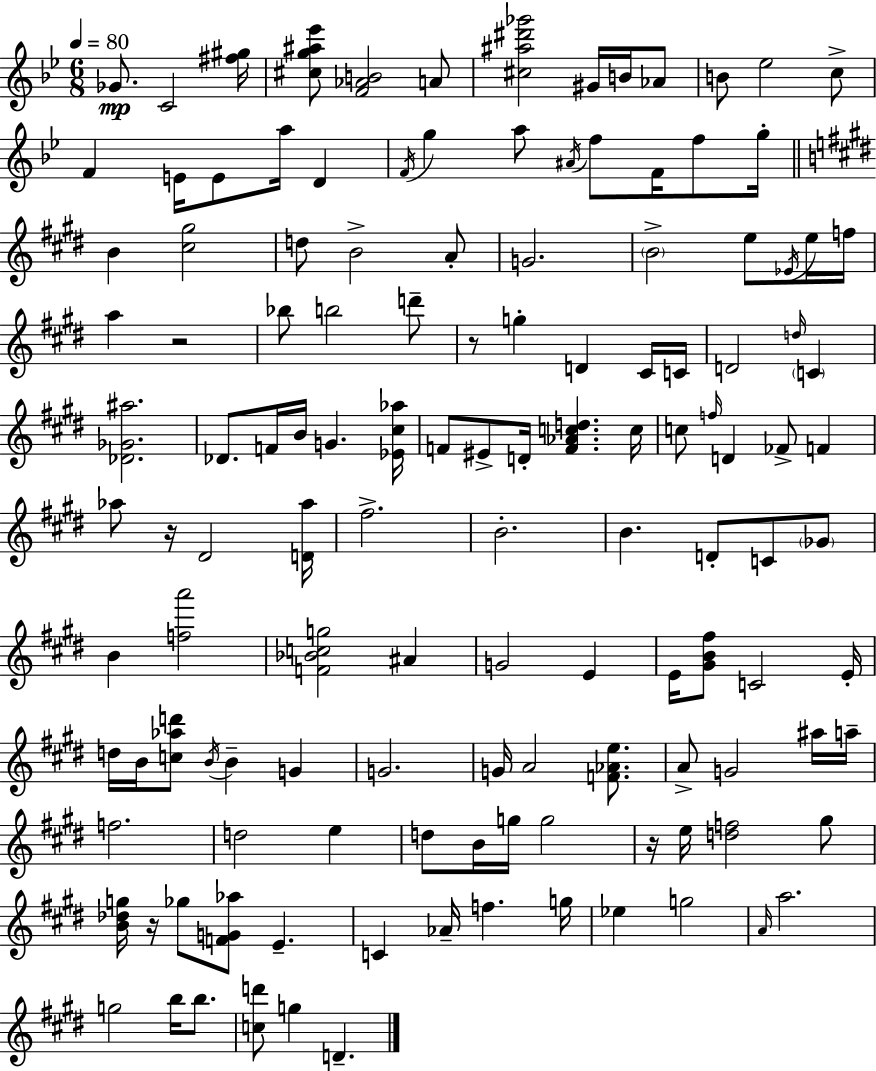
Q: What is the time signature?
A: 6/8